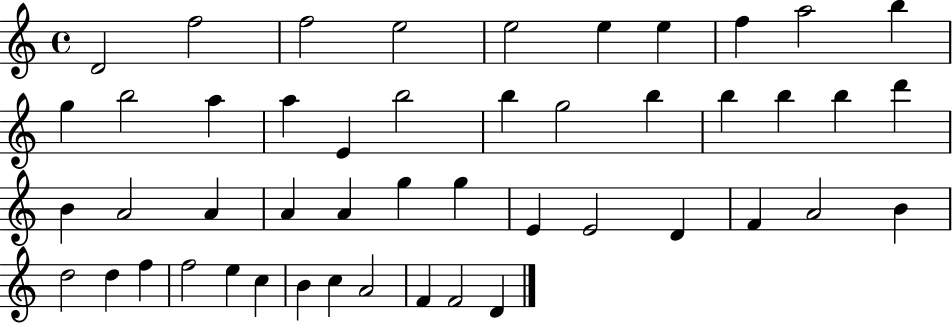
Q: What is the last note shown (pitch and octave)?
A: D4